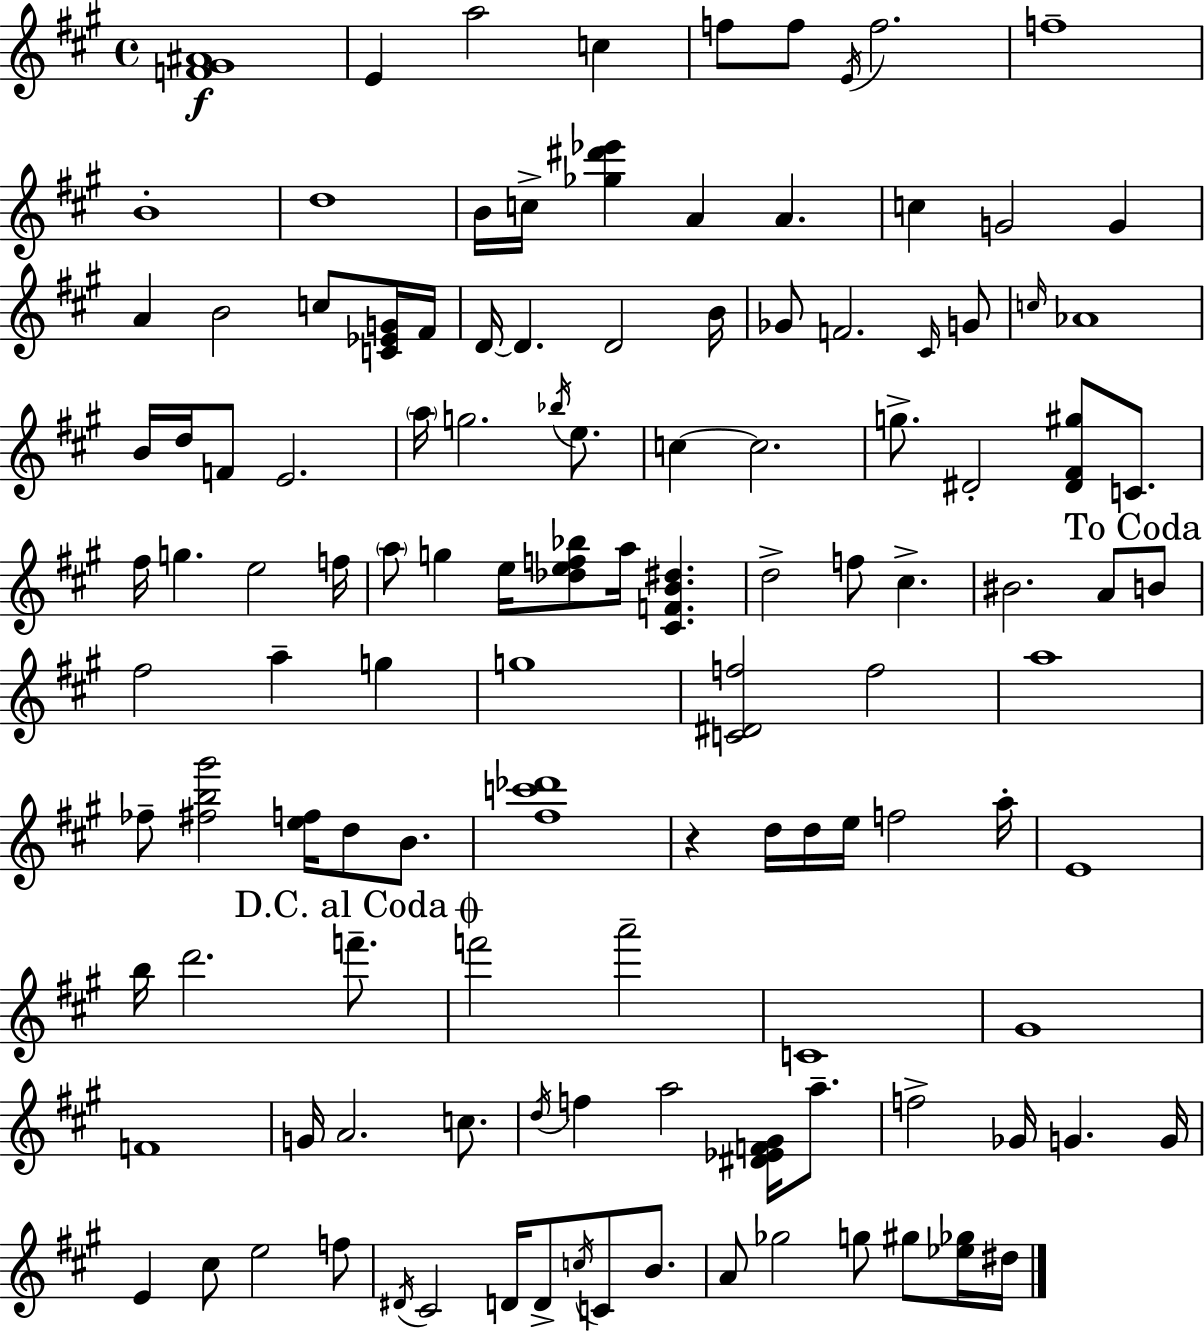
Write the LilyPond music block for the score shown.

{
  \clef treble
  \time 4/4
  \defaultTimeSignature
  \key a \major
  <f' gis' ais'>1\f | e'4 a''2 c''4 | f''8 f''8 \acciaccatura { e'16 } f''2. | f''1-- | \break b'1-. | d''1 | b'16 c''16-> <ges'' dis''' ees'''>4 a'4 a'4. | c''4 g'2 g'4 | \break a'4 b'2 c''8 <c' ees' g'>16 fis'16 | d'16~ d'4. d'2 b'16 | ges'8 f'2. \grace { cis'16 } g'8 | \grace { c''16 } aes'1 | \break b'16 d''16 f'8 e'2. | \parenthesize a''16 g''2. \acciaccatura { bes''16 } e''8. | c''4~ c''2. | g''8.-> dis'2-. <dis' fis' gis''>8 c'8. | \break fis''16 g''4. e''2 f''16 | \parenthesize a''8 g''4 e''16 <des'' e'' f'' bes''>8 a''16 <cis' f' b' dis''>4. | d''2-> f''8 cis''4.-> | bis'2. a'8 b'8 | \break \once \override Score.RehearsalMark.break-visibility = #begin-of-line-invisible \once \override Score.RehearsalMark.self-alignment-X = #RIGHT \mark "To Coda" fis''2 a''4-- g''4 | g''1 | <c' dis' f''>2 f''2 | a''1 | \break fes''8-- <fis'' b'' gis'''>2 <e'' f''>16 d''8 b'8. | <fis'' c''' des'''>1 | r4 d''16 d''16 e''16 f''2 a''16-. | e'1 | \break b''16 d'''2. f'''8.-- | \once \override Score.RehearsalMark.break-visibility = #begin-of-line-invisible \once \override Score.RehearsalMark.self-alignment-X = #RIGHT \mark "D.C. al Coda" <>^\markup { \musicglyph "scripts.coda" } f'''2 a'''2-- | c'1 | gis'1 | \break f'1 | g'16 a'2. c''8. | \acciaccatura { d''16 } f''4 a''2 <dis' ees' f' gis'>16 a''8.-- | f''2-> ges'16 g'4. g'16 | \break e'4 cis''8 e''2 f''8 | \acciaccatura { dis'16 } cis'2 d'16 d'8-> \acciaccatura { c''16 } c'8 b'8. | a'8 ges''2 g''8 gis''8 <ees'' ges''>16 dis''16 | \bar "|."
}